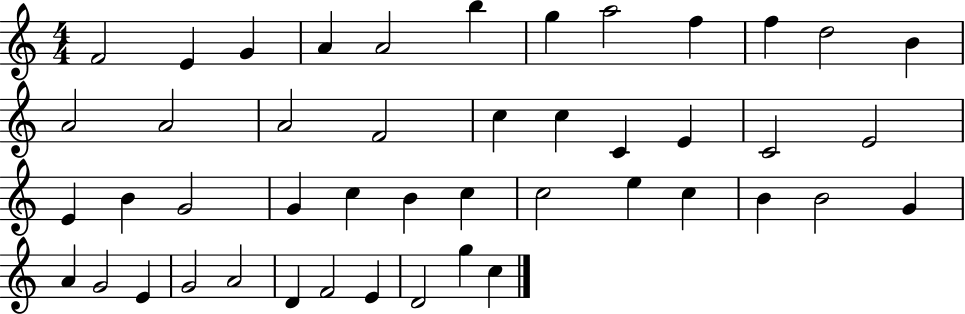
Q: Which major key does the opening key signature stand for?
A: C major